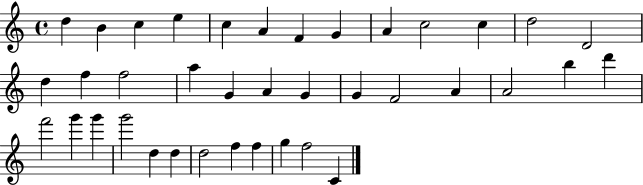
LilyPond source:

{
  \clef treble
  \time 4/4
  \defaultTimeSignature
  \key c \major
  d''4 b'4 c''4 e''4 | c''4 a'4 f'4 g'4 | a'4 c''2 c''4 | d''2 d'2 | \break d''4 f''4 f''2 | a''4 g'4 a'4 g'4 | g'4 f'2 a'4 | a'2 b''4 d'''4 | \break f'''2 g'''4 g'''4 | g'''2 d''4 d''4 | d''2 f''4 f''4 | g''4 f''2 c'4 | \break \bar "|."
}